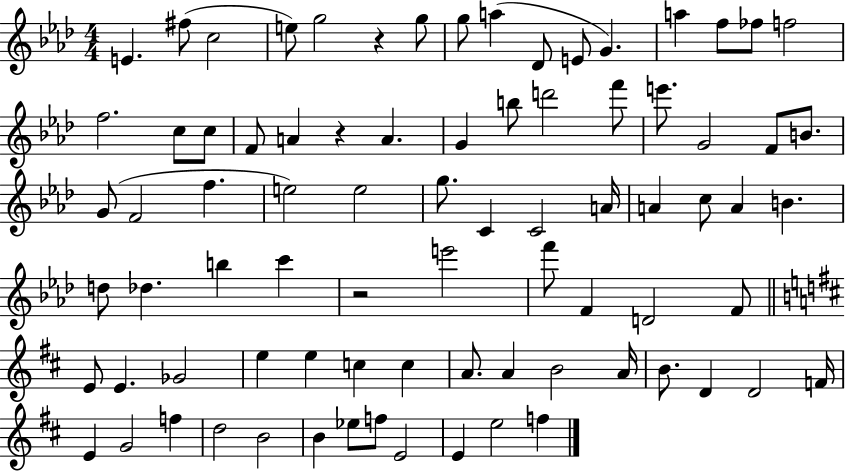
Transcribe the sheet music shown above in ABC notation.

X:1
T:
M:4/4
L:1/8
K:Ab
=E3 (^f c4 | =e) g4 z2 g | g (=a2 D =E G3) | =a2 f _f =f4 |
f6 c c | F =A2 z2 =A3 | G2 =b =d'4 f' | =e'3/2 G4 F =B3/2 |
(G F4 f3 | =e4) =e4 | g3/2 C2 C4 =A/2 | =A2 c =A2 =B3 |
=d _d3 =b2 c'2 | z4 =e'4 | f' F2 =D4 F ||
K:Bm
E E3 _G4 | e2 e2 =c2 =c2 | A3/2 A2 B4 A/2 | B3/2 D2 D4 =F/2 |
E2 G4 =f2 | d4 B4 | B2 _e =f =E4 | E2 e4 =f2 |]